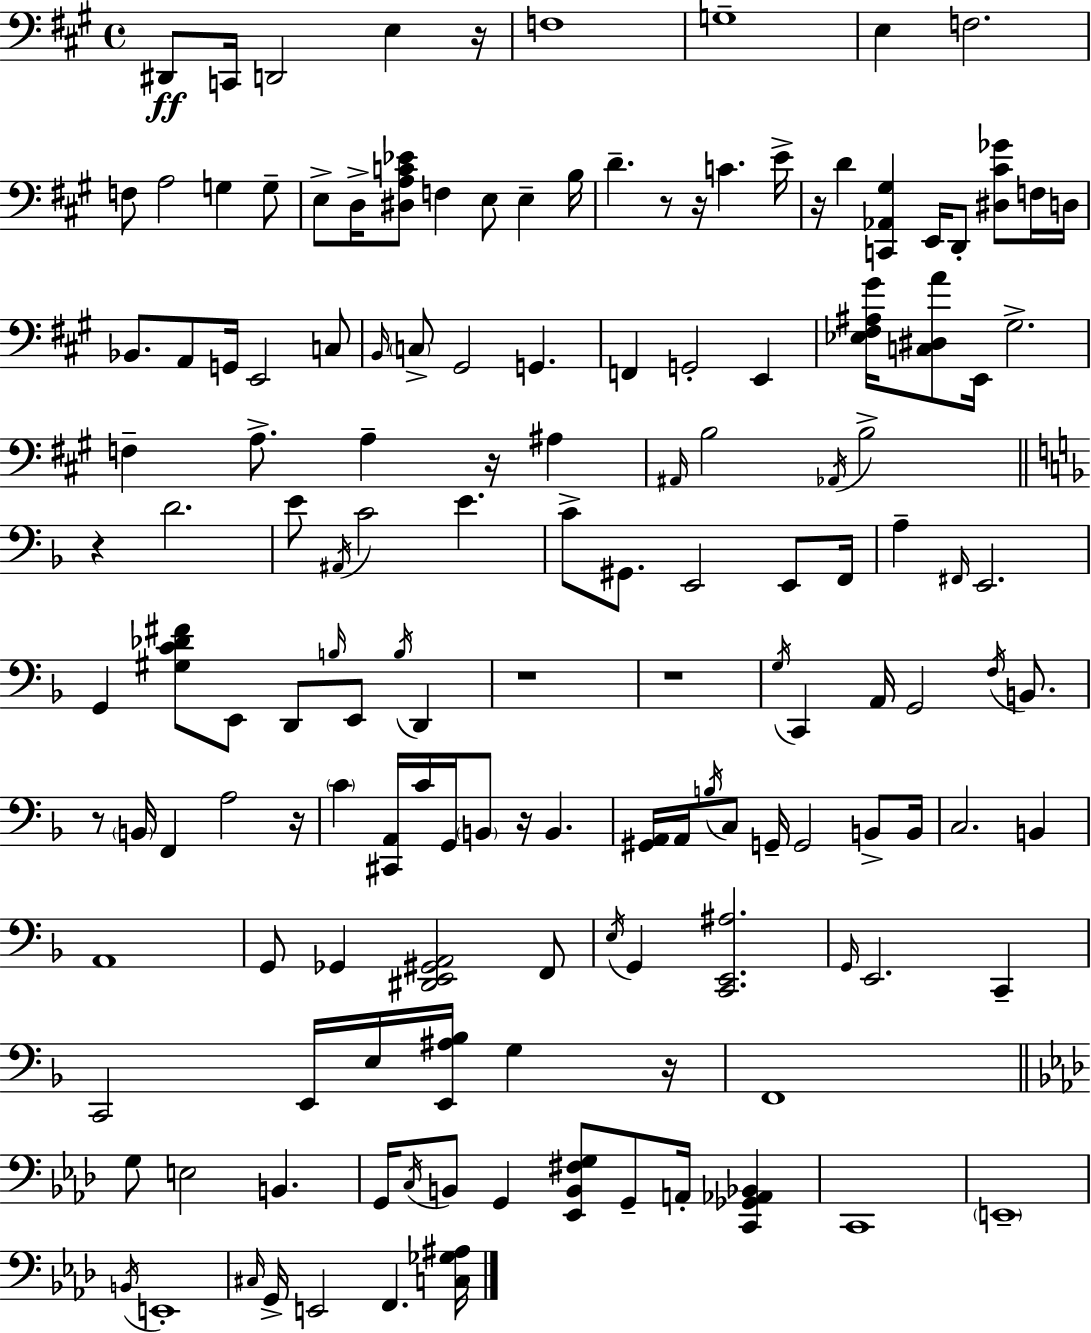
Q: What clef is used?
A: bass